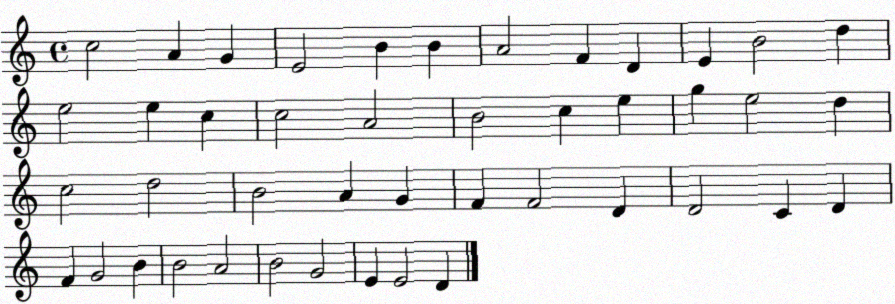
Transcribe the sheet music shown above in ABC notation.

X:1
T:
M:C
L:1/8
K:C
c4 A2 G2 | E4 B2 B2 | A4 F2 D2 | E2 B4 d2 |
e4 e2 c2 | c4 A4 | B4 c2 e2 | g2 e4 d2 |
c4 d4 | B4 A2 G2 | F2 F4 D2 | D4 C2 D2 |
F2 G4 B2 | B4 A4 | B4 G4 | E2 E4 D2 |]